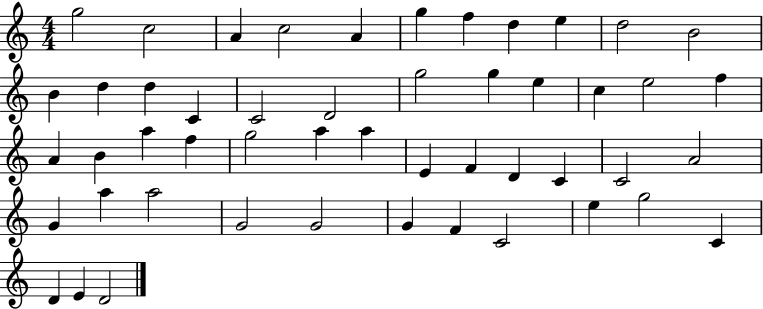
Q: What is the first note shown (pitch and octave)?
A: G5